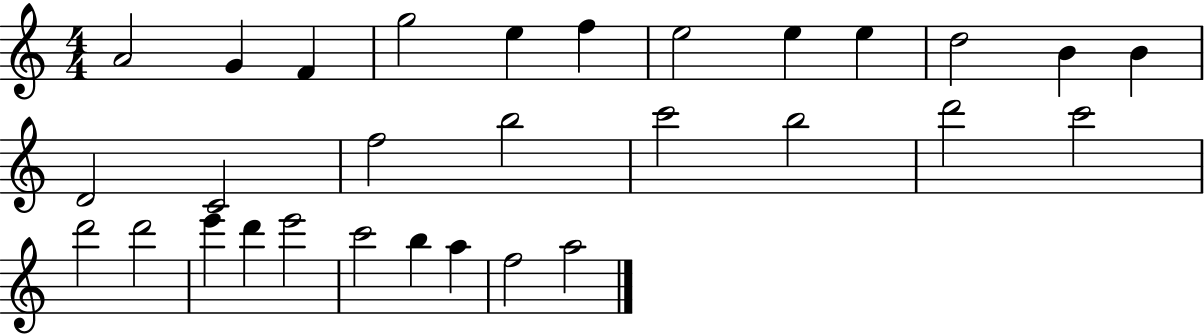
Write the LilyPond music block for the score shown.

{
  \clef treble
  \numericTimeSignature
  \time 4/4
  \key c \major
  a'2 g'4 f'4 | g''2 e''4 f''4 | e''2 e''4 e''4 | d''2 b'4 b'4 | \break d'2 c'2 | f''2 b''2 | c'''2 b''2 | d'''2 c'''2 | \break d'''2 d'''2 | e'''4 d'''4 e'''2 | c'''2 b''4 a''4 | f''2 a''2 | \break \bar "|."
}